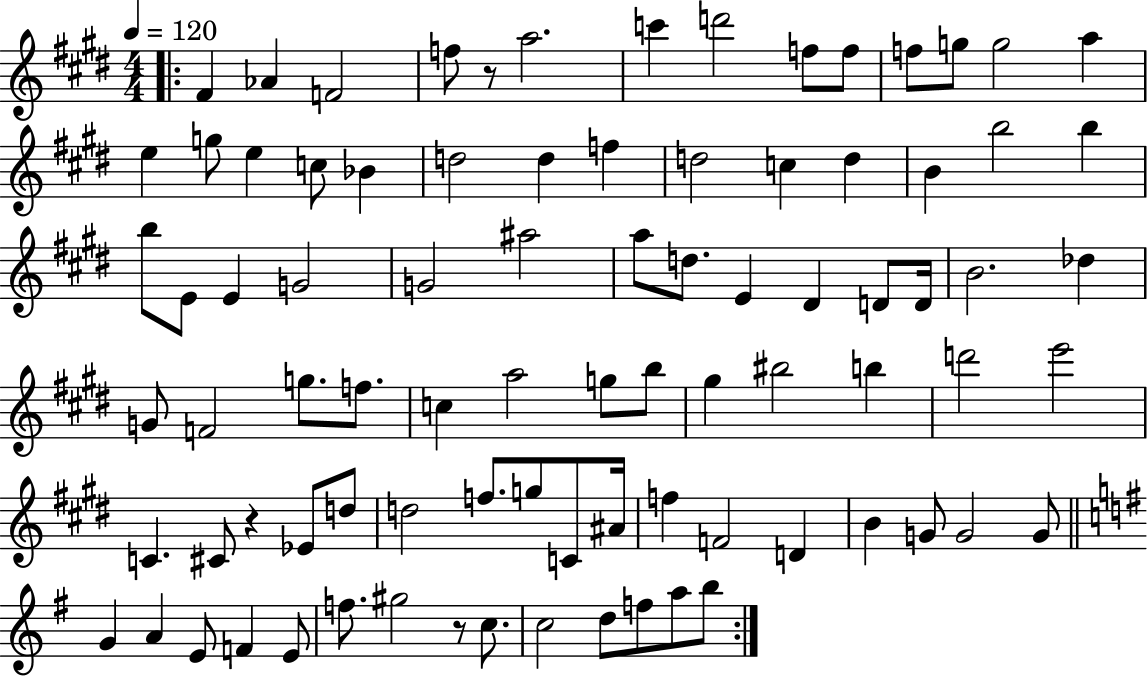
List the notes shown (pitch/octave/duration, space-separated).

F#4/q Ab4/q F4/h F5/e R/e A5/h. C6/q D6/h F5/e F5/e F5/e G5/e G5/h A5/q E5/q G5/e E5/q C5/e Bb4/q D5/h D5/q F5/q D5/h C5/q D5/q B4/q B5/h B5/q B5/e E4/e E4/q G4/h G4/h A#5/h A5/e D5/e. E4/q D#4/q D4/e D4/s B4/h. Db5/q G4/e F4/h G5/e. F5/e. C5/q A5/h G5/e B5/e G#5/q B#5/h B5/q D6/h E6/h C4/q. C#4/e R/q Eb4/e D5/e D5/h F5/e. G5/e C4/e A#4/s F5/q F4/h D4/q B4/q G4/e G4/h G4/e G4/q A4/q E4/e F4/q E4/e F5/e. G#5/h R/e C5/e. C5/h D5/e F5/e A5/e B5/e